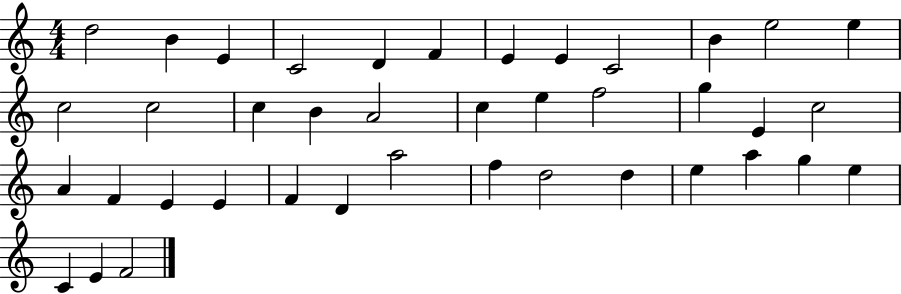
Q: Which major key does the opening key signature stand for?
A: C major